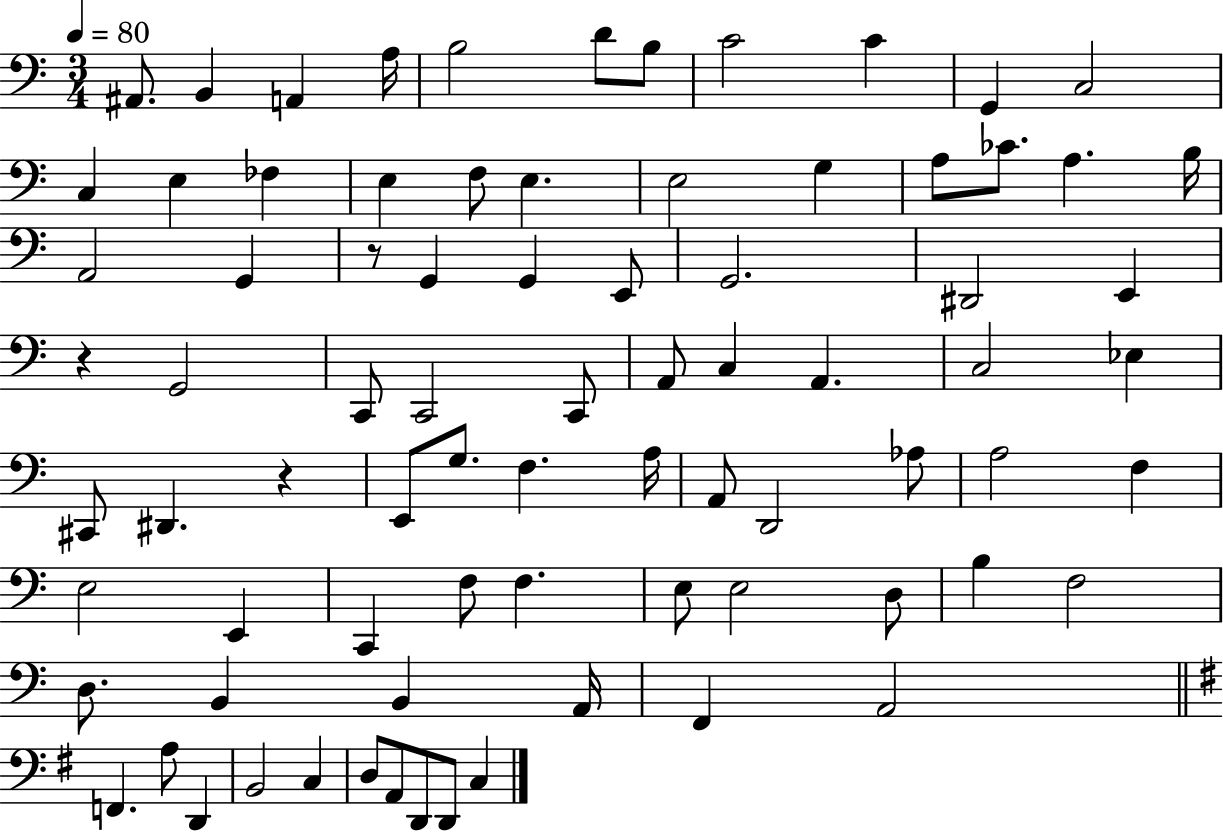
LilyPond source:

{
  \clef bass
  \numericTimeSignature
  \time 3/4
  \key c \major
  \tempo 4 = 80
  ais,8. b,4 a,4 a16 | b2 d'8 b8 | c'2 c'4 | g,4 c2 | \break c4 e4 fes4 | e4 f8 e4. | e2 g4 | a8 ces'8. a4. b16 | \break a,2 g,4 | r8 g,4 g,4 e,8 | g,2. | dis,2 e,4 | \break r4 g,2 | c,8 c,2 c,8 | a,8 c4 a,4. | c2 ees4 | \break cis,8 dis,4. r4 | e,8 g8. f4. a16 | a,8 d,2 aes8 | a2 f4 | \break e2 e,4 | c,4 f8 f4. | e8 e2 d8 | b4 f2 | \break d8. b,4 b,4 a,16 | f,4 a,2 | \bar "||" \break \key e \minor f,4. a8 d,4 | b,2 c4 | d8 a,8 d,8 d,8 c4 | \bar "|."
}